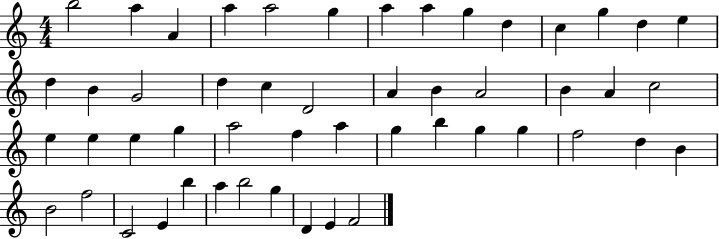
{
  \clef treble
  \numericTimeSignature
  \time 4/4
  \key c \major
  b''2 a''4 a'4 | a''4 a''2 g''4 | a''4 a''4 g''4 d''4 | c''4 g''4 d''4 e''4 | \break d''4 b'4 g'2 | d''4 c''4 d'2 | a'4 b'4 a'2 | b'4 a'4 c''2 | \break e''4 e''4 e''4 g''4 | a''2 f''4 a''4 | g''4 b''4 g''4 g''4 | f''2 d''4 b'4 | \break b'2 f''2 | c'2 e'4 b''4 | a''4 b''2 g''4 | d'4 e'4 f'2 | \break \bar "|."
}